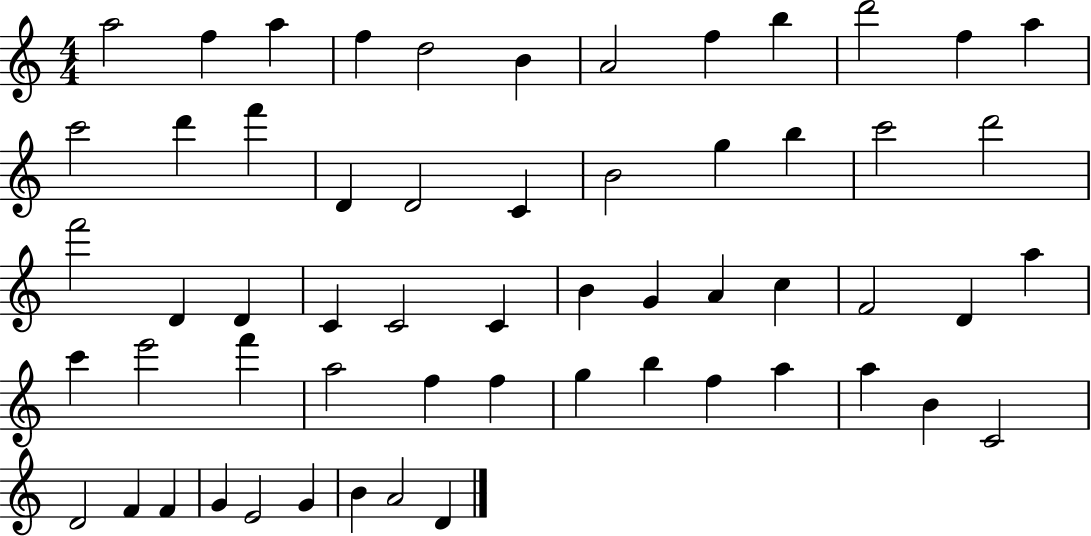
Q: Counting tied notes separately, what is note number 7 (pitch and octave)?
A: A4